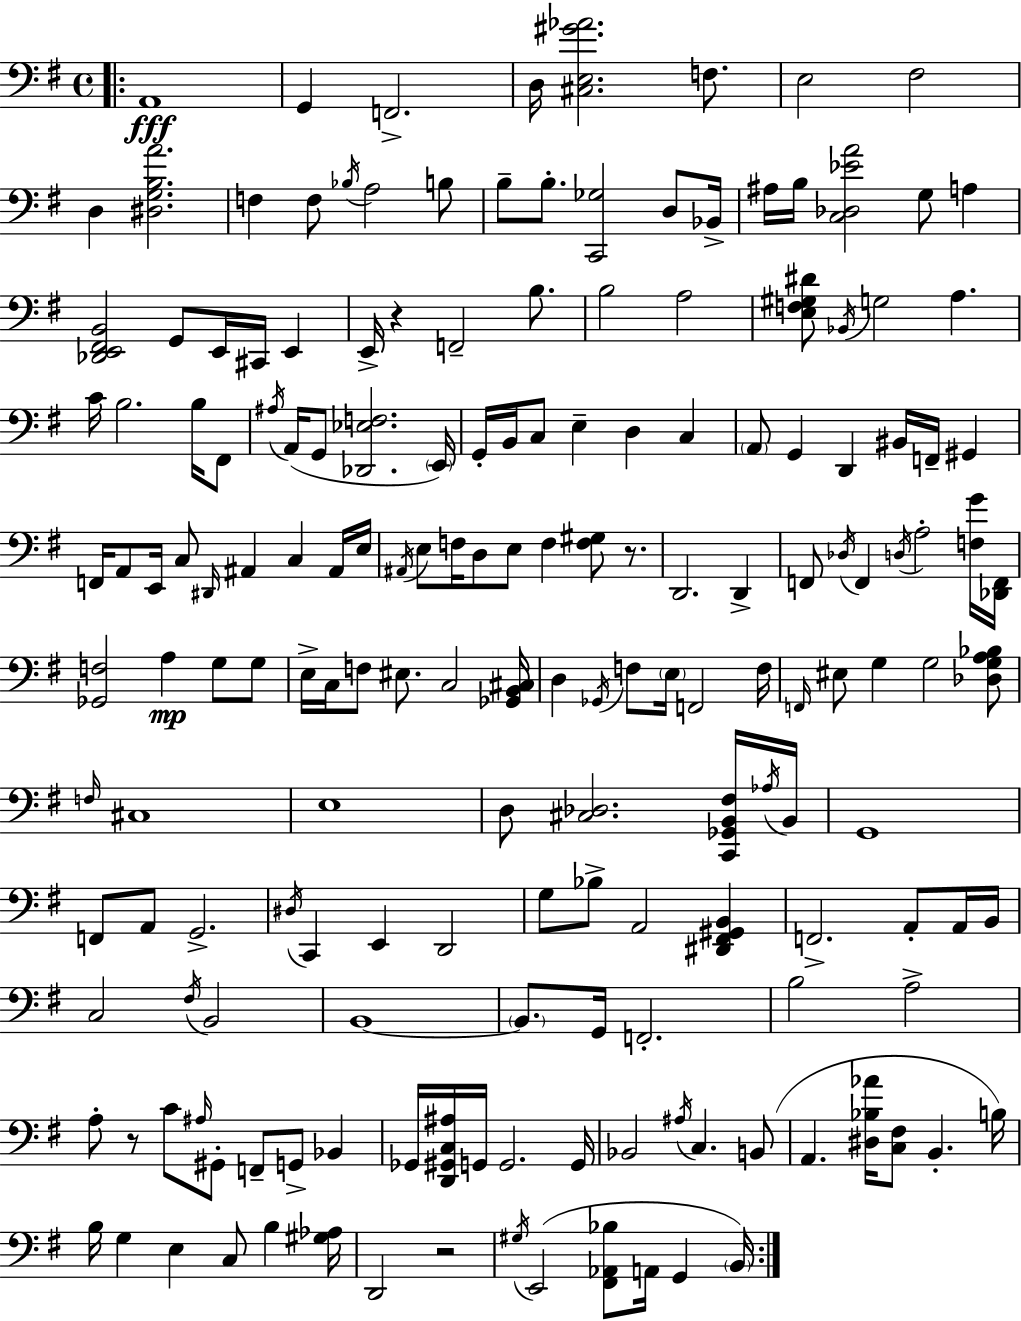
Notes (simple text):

A2/w G2/q F2/h. D3/s [C#3,E3,G#4,Ab4]/h. F3/e. E3/h F#3/h D3/q [D#3,G3,B3,A4]/h. F3/q F3/e {Bb3/s} A3/h B3/e B3/e B3/e. [C2,Gb3]/h D3/e Bb2/s A#3/s B3/s [C3,Db3,Eb4,A4]/h G3/e A3/q [Db2,E2,F#2,B2]/h G2/e E2/s C#2/s E2/q E2/s R/q F2/h B3/e. B3/h A3/h [E3,F3,G#3,D#4]/e {Bb2/s} G3/h A3/q. C4/s B3/h. B3/s F#2/e {A#3/s} A2/s G2/e [Db2,Eb3,F3]/h. E2/s G2/s B2/s C3/e E3/q D3/q C3/q A2/e G2/q D2/q B#2/s F2/s G#2/q F2/s A2/e E2/s C3/e {D#2/s} A#2/q C3/q A#2/s E3/s {A#2/s} E3/e F3/s D3/e E3/e F3/q [F3,G#3]/e R/e. D2/h. D2/q F2/e {Db3/s} F2/q {D3/s} A3/h [F3,G4]/s [Db2,F2]/s [Gb2,F3]/h A3/q G3/e G3/e E3/s C3/s F3/e E#3/e. C3/h [Gb2,B2,C#3]/s D3/q {Gb2/s} F3/e E3/s F2/h F3/s {F2/s} E#3/e G3/q G3/h [Db3,G3,A3,Bb3]/e {F3/s} C#3/w E3/w D3/e [C#3,Db3]/h. [C2,Gb2,B2,F#3]/s {Ab3/s} B2/s G2/w F2/e A2/e G2/h. {D#3/s} C2/q E2/q D2/h G3/e Bb3/e A2/h [D#2,F#2,G#2,B2]/q F2/h. A2/e A2/s B2/s C3/h {F#3/s} B2/h B2/w B2/e. G2/s F2/h. B3/h A3/h A3/e R/e C4/e {A#3/s} G#2/e F2/e G2/e Bb2/q Gb2/s [D2,G#2,C3,A#3]/s G2/s G2/h. G2/s Bb2/h {A#3/s} C3/q. B2/e A2/q. [D#3,Bb3,Ab4]/s [C3,F#3]/e B2/q. B3/s B3/s G3/q E3/q C3/e B3/q [G#3,Ab3]/s D2/h R/h {G#3/s} E2/h [F#2,Ab2,Bb3]/e A2/s G2/q B2/s